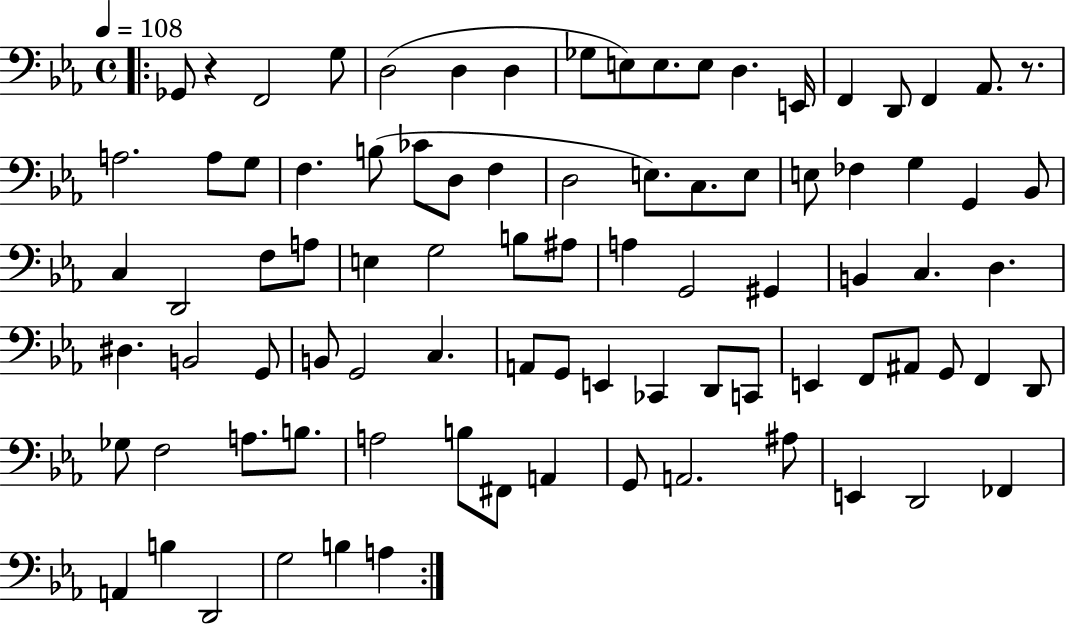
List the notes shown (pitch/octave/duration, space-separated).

Gb2/e R/q F2/h G3/e D3/h D3/q D3/q Gb3/e E3/e E3/e. E3/e D3/q. E2/s F2/q D2/e F2/q Ab2/e. R/e. A3/h. A3/e G3/e F3/q. B3/e Cb4/e D3/e F3/q D3/h E3/e. C3/e. E3/e E3/e Fb3/q G3/q G2/q Bb2/e C3/q D2/h F3/e A3/e E3/q G3/h B3/e A#3/e A3/q G2/h G#2/q B2/q C3/q. D3/q. D#3/q. B2/h G2/e B2/e G2/h C3/q. A2/e G2/e E2/q Cb2/q D2/e C2/e E2/q F2/e A#2/e G2/e F2/q D2/e Gb3/e F3/h A3/e. B3/e. A3/h B3/e F#2/e A2/q G2/e A2/h. A#3/e E2/q D2/h Fb2/q A2/q B3/q D2/h G3/h B3/q A3/q